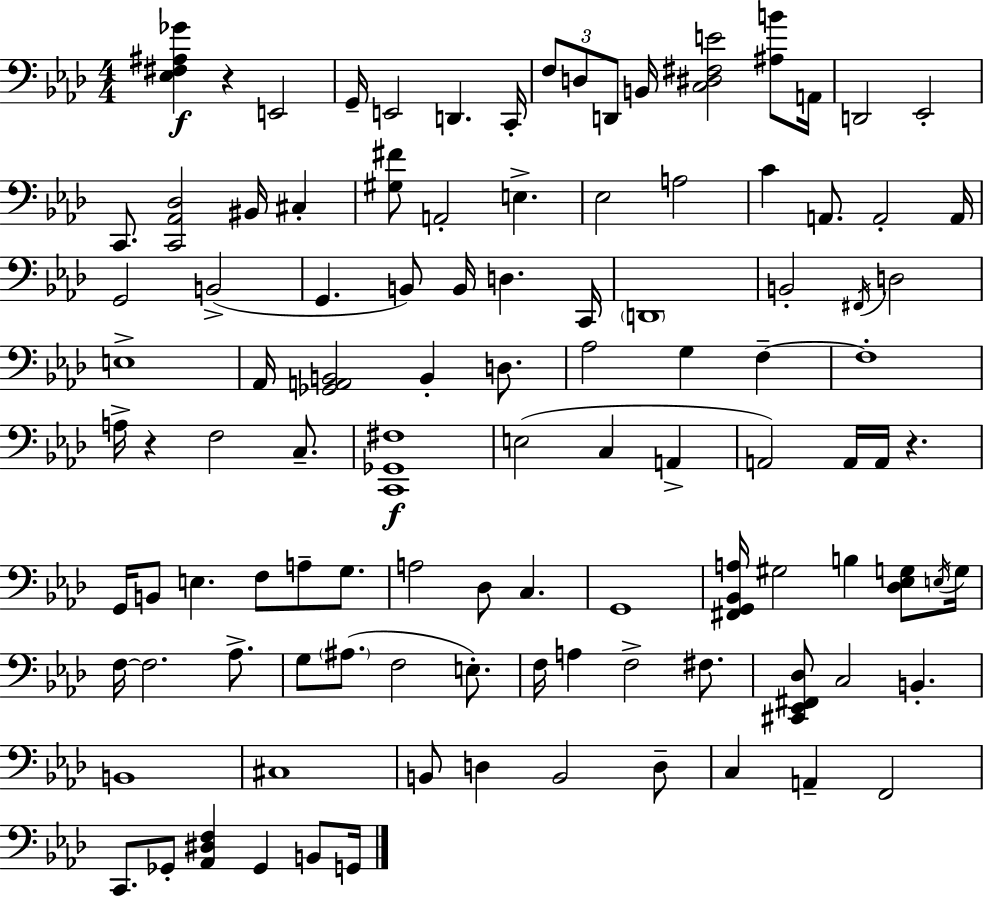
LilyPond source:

{
  \clef bass
  \numericTimeSignature
  \time 4/4
  \key aes \major
  <ees fis ais ges'>4\f r4 e,2 | g,16-- e,2 d,4. c,16-. | \tuplet 3/2 { f8 d8 d,8 } b,16 <c dis fis e'>2 <ais b'>8 a,16 | d,2 ees,2-. | \break c,8. <c, aes, des>2 bis,16 cis4-. | <gis fis'>8 a,2-. e4.-> | ees2 a2 | c'4 a,8. a,2-. a,16 | \break g,2 b,2->( | g,4. b,8) b,16 d4. c,16 | \parenthesize d,1 | b,2-. \acciaccatura { fis,16 } d2 | \break e1-> | aes,16 <ges, a, b,>2 b,4-. d8. | aes2 g4 f4--~ | f1-. | \break a16-> r4 f2 c8.-- | <c, ges, fis>1\f | e2( c4 a,4-> | a,2) a,16 a,16 r4. | \break g,16 b,8 e4. f8 a8-- g8. | a2 des8 c4. | g,1 | <fis, g, bes, a>16 gis2 b4 <des ees g>8 \acciaccatura { e16 } g16 | \break f16~ f2. aes8.-> | g8 \parenthesize ais8.( f2 e8.-.) | f16 a4 f2-> fis8. | <cis, ees, fis, des>8 c2 b,4.-. | \break b,1 | cis1 | b,8 d4 b,2 d8-- | c4 a,4-- f,2 | \break c,8. ges,8-. <aes, dis f>4 ges,4 b,8 g,16 | \bar "|."
}